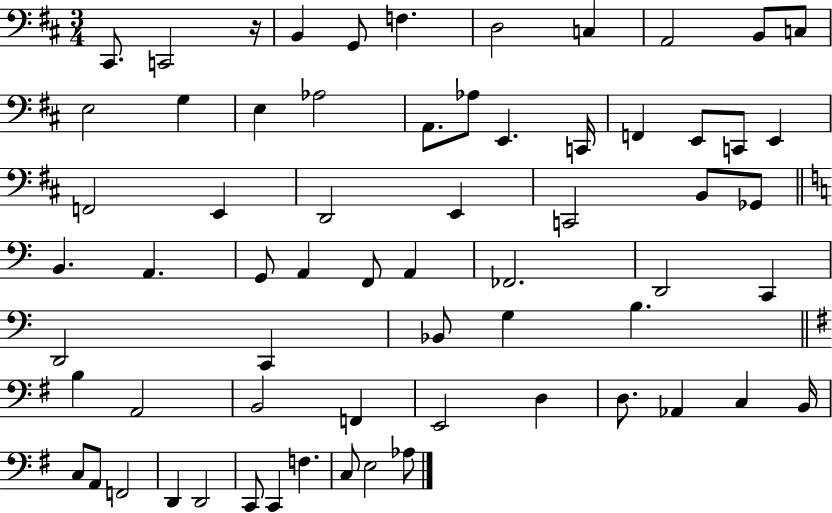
X:1
T:
M:3/4
L:1/8
K:D clef=bass
C,,3/2 =C,,4 z/2 | B,,2 G,, =F,3 | D,4 =C,2 | A,,4 B,, =C, |
E,4 G,2 | E,2 _A,4 | A,,3/2 _A, E,,3 =C,,/2 | =F,,2 E,, =C,, E,,2 |
=F,,4 E,,2 | D,,4 E,,2 | =C,,4 B,, _G,, ||
K:C clef=bass
B,,3 A,,3 | G,, A,,2 F,, A,,2 | _F,,6 | D,,4 C,,2 |
D,,4 C,,2 | _B,, G,2 =B,3 ||
K:G clef=bass
B,2 A,,4 | B,,4 =F,,2 | E,,4 D,2 | D,3/2 _A,,2 C,2 B,,/2 |
C, A,, =F,,4 | D,,2 D,,4 | C,, C,,2 =F,3 | C, E,4 _A, |]